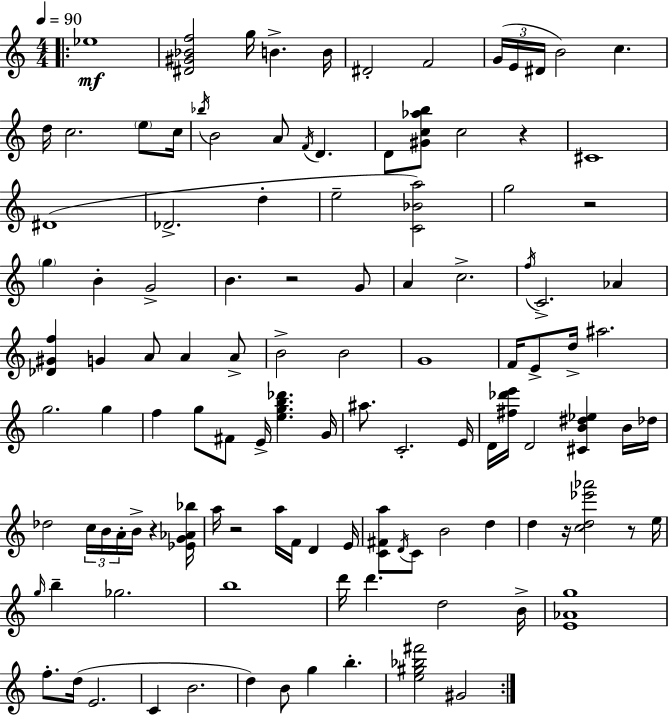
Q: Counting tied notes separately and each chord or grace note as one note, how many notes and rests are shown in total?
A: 116